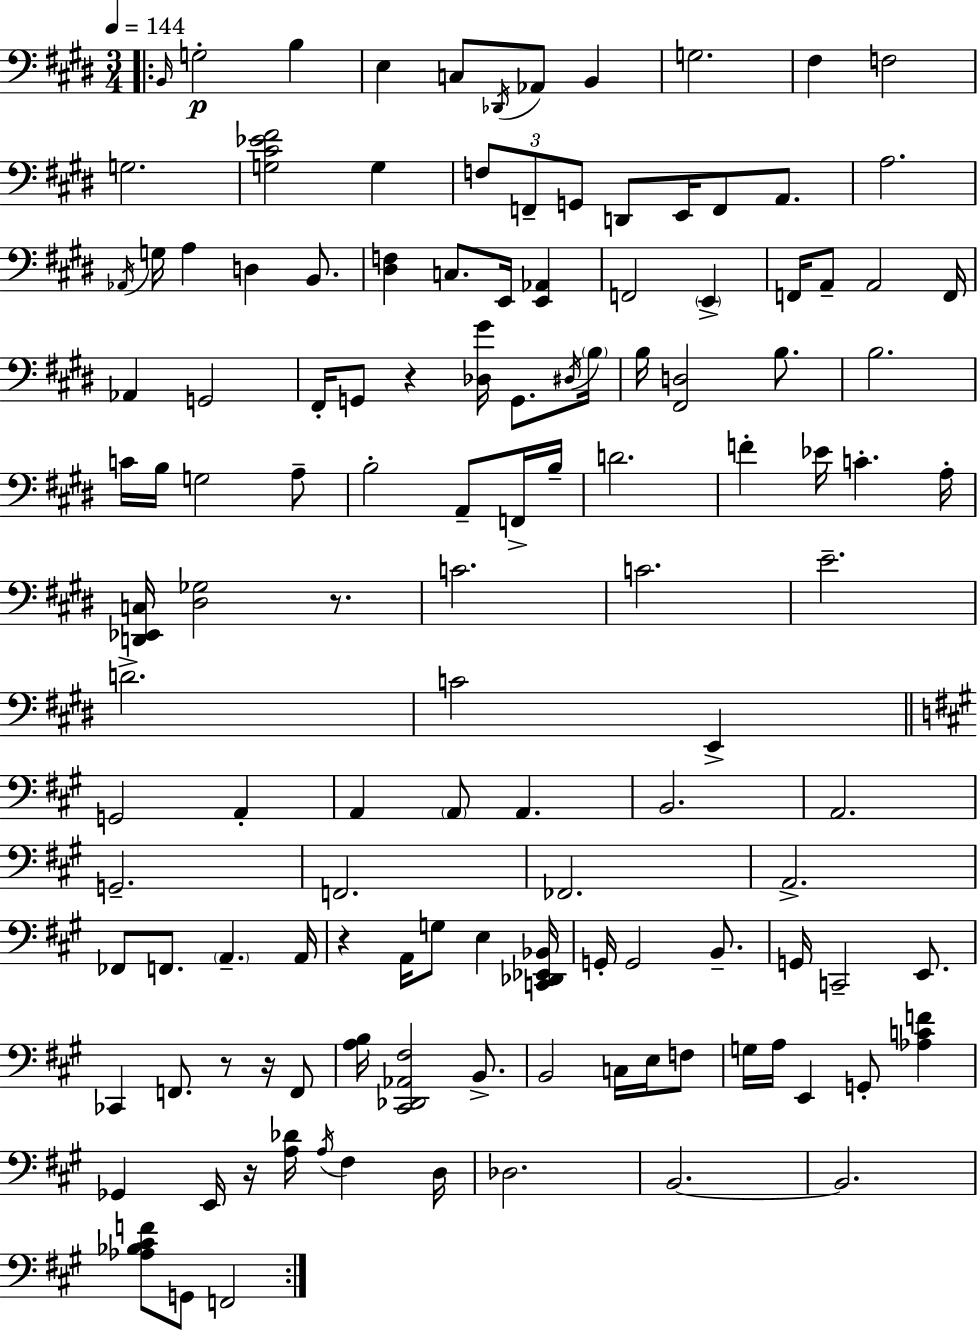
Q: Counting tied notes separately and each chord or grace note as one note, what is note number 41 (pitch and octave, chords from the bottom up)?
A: G2